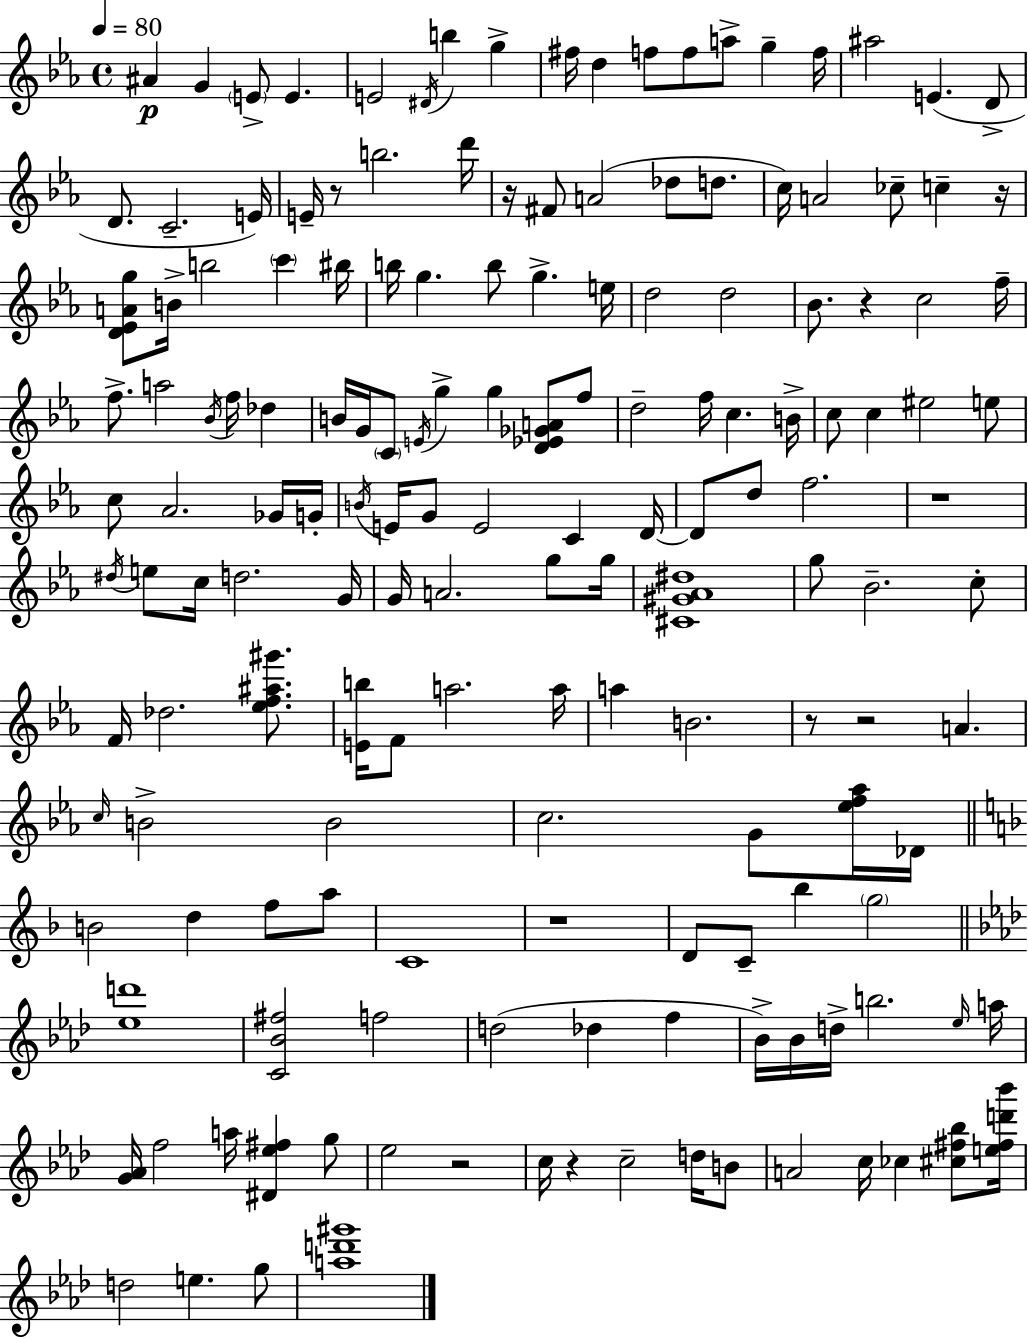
A#4/q G4/q E4/e E4/q. E4/h {D#4/s} B5/q G5/q F#5/s D5/q F5/e F5/e A5/e G5/q F5/s A#5/h E4/q. D4/e D4/e. C4/h. E4/s E4/s R/e B5/h. D6/s R/s F#4/e A4/h Db5/e D5/e. C5/s A4/h Cb5/e C5/q R/s [D4,Eb4,A4,G5]/e B4/s B5/h C6/q B#5/s B5/s G5/q. B5/e G5/q. E5/s D5/h D5/h Bb4/e. R/q C5/h F5/s F5/e. A5/h {Bb4/s} F5/s Db5/q B4/s G4/s C4/e {E4/s} G5/q G5/q [D4,Eb4,Gb4,A4]/e F5/e D5/h F5/s C5/q. B4/s C5/e C5/q E#5/h E5/e C5/e Ab4/h. Gb4/s G4/s {B4/s} E4/s G4/e E4/h C4/q D4/s D4/e D5/e F5/h. R/w {D#5/s} E5/e C5/s D5/h. G4/s G4/s A4/h. G5/e G5/s [C#4,G#4,Ab4,D#5]/w G5/e Bb4/h. C5/e F4/s Db5/h. [Eb5,F5,A#5,G#6]/e. [E4,B5]/s F4/e A5/h. A5/s A5/q B4/h. R/e R/h A4/q. {C5/s} B4/h B4/h C5/h. G4/e [Eb5,F5,Ab5]/s Db4/s B4/h D5/q F5/e A5/e C4/w R/w D4/e C4/e Bb5/q G5/h [Eb5,D6]/w [C4,Bb4,F#5]/h F5/h D5/h Db5/q F5/q Bb4/s Bb4/s D5/s B5/h. {Eb5/s} A5/s [G4,Ab4]/s F5/h A5/s [D#4,Eb5,F#5]/q G5/e Eb5/h R/h C5/s R/q C5/h D5/s B4/e A4/h C5/s Cb5/q [C#5,F#5,Bb5]/e [E5,F#5,D6,Bb6]/s D5/h E5/q. G5/e [A5,D6,G#6]/w